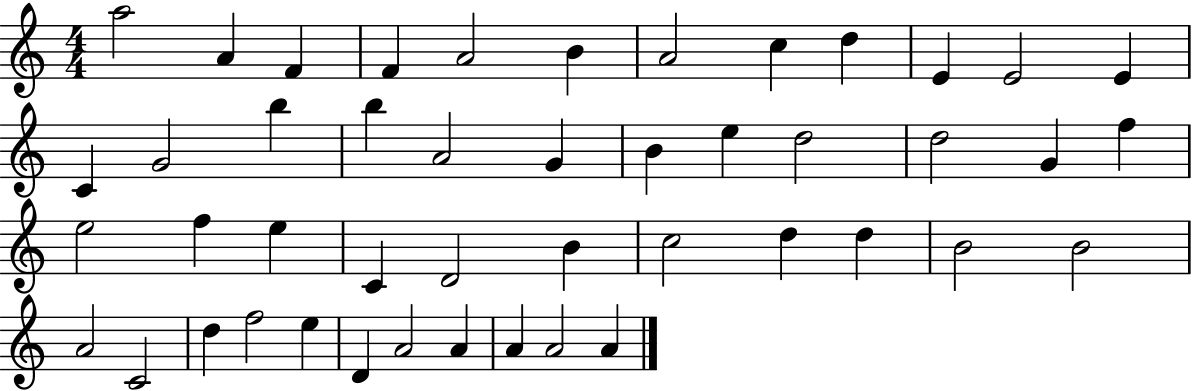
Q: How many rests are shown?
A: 0